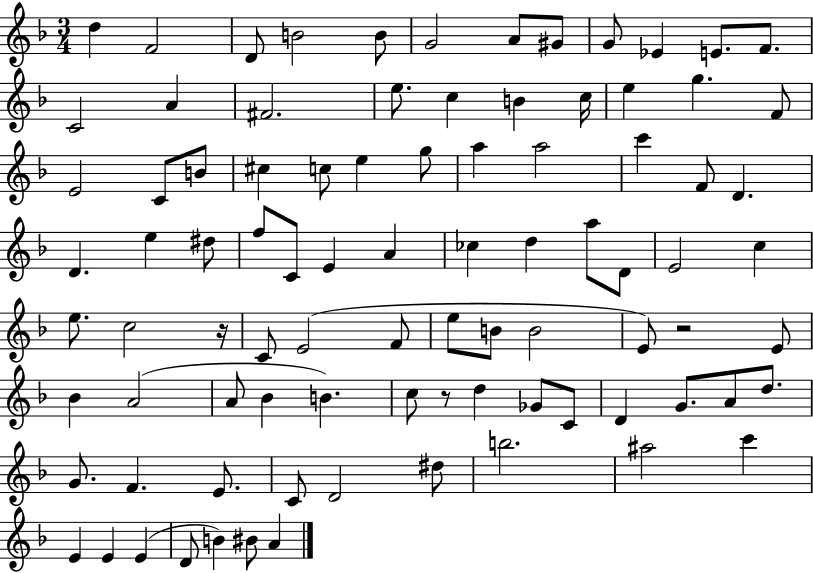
D5/q F4/h D4/e B4/h B4/e G4/h A4/e G#4/e G4/e Eb4/q E4/e. F4/e. C4/h A4/q F#4/h. E5/e. C5/q B4/q C5/s E5/q G5/q. F4/e E4/h C4/e B4/e C#5/q C5/e E5/q G5/e A5/q A5/h C6/q F4/e D4/q. D4/q. E5/q D#5/e F5/e C4/e E4/q A4/q Cb5/q D5/q A5/e D4/e E4/h C5/q E5/e. C5/h R/s C4/e E4/h F4/e E5/e B4/e B4/h E4/e R/h E4/e Bb4/q A4/h A4/e Bb4/q B4/q. C5/e R/e D5/q Gb4/e C4/e D4/q G4/e. A4/e D5/e. G4/e. F4/q. E4/e. C4/e D4/h D#5/e B5/h. A#5/h C6/q E4/q E4/q E4/q D4/e B4/q B#4/e A4/q